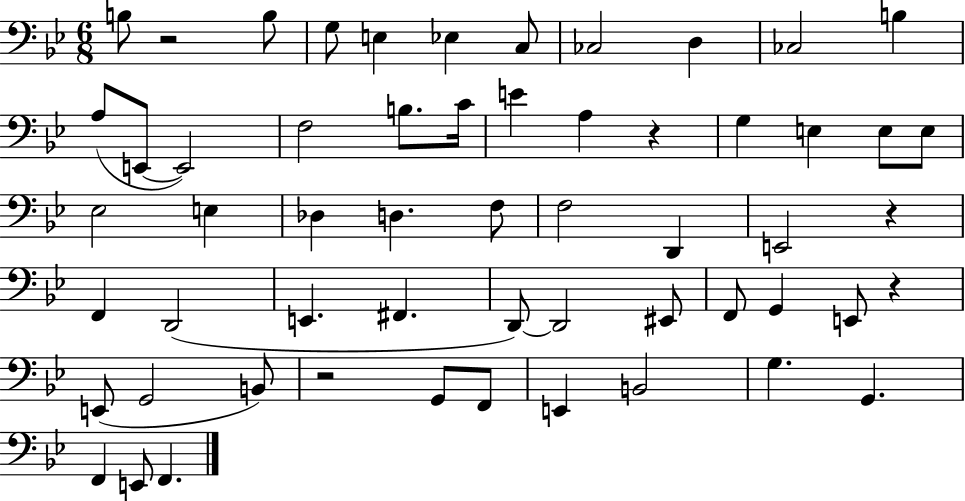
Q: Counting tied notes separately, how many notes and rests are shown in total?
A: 57